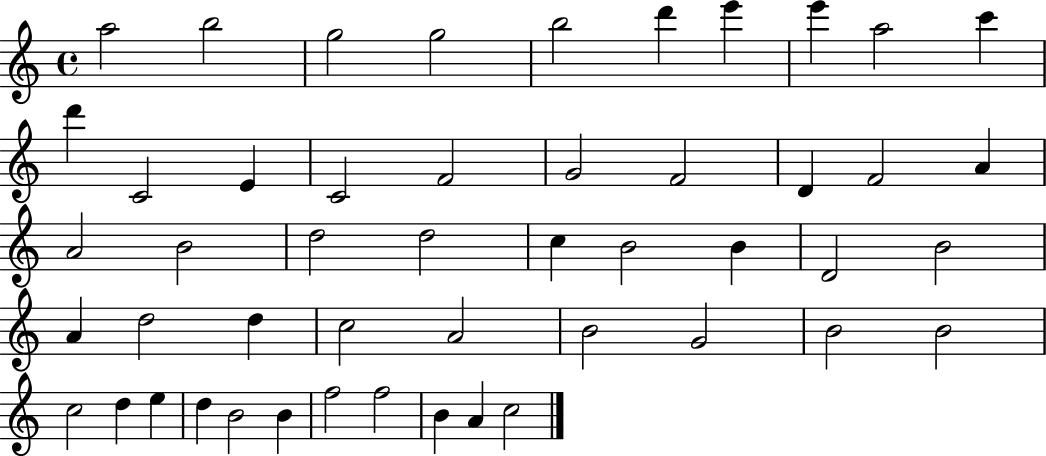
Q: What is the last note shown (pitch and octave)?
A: C5